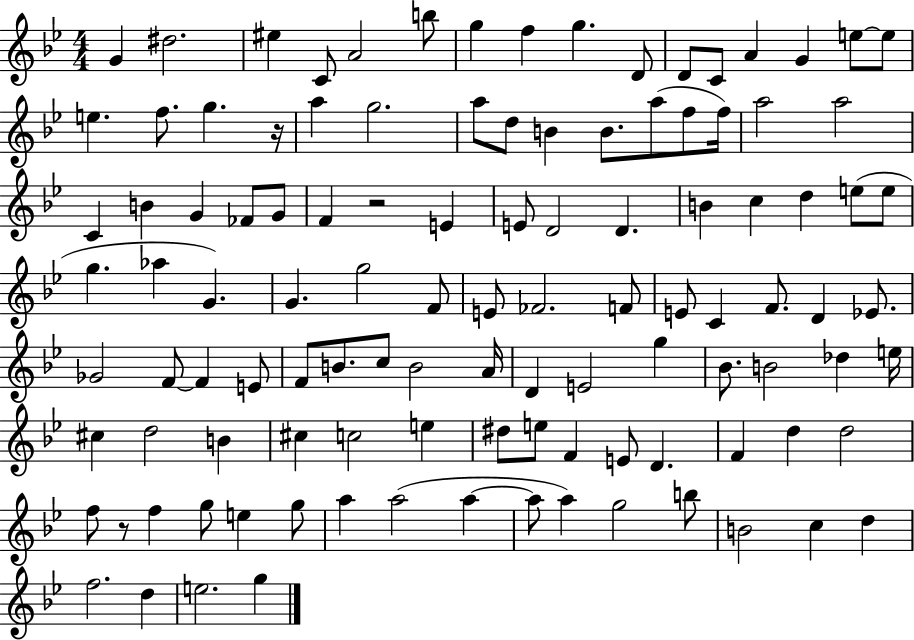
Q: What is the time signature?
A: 4/4